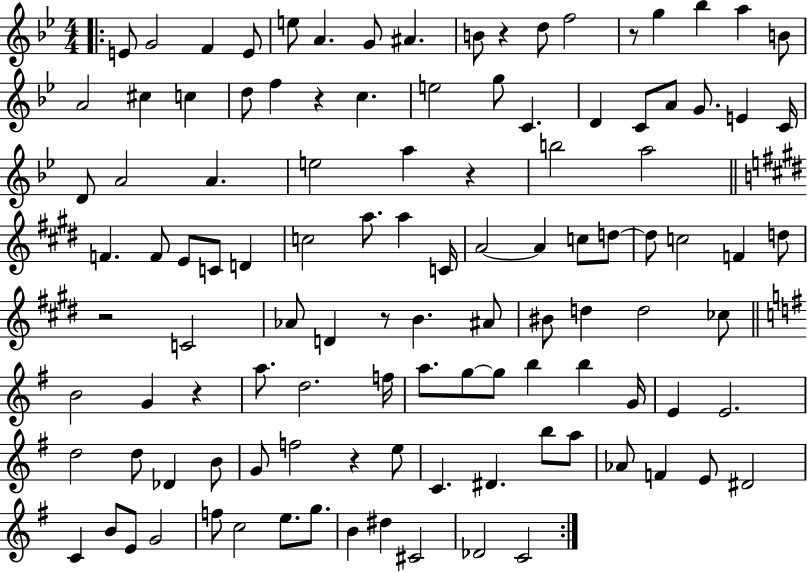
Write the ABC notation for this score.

X:1
T:
M:4/4
L:1/8
K:Bb
|: =E G4 F2 =E | =e A3 G ^A3 | =B z2 d f4 | z g2 b2 a2 =B |
A4 ^c2 =c2 | d f2 z2 c3 | =e4 g C3 | D2 C A G3/2 =E2 C/2 |
D A4 A3 | =e4 a2 z2 | =b4 a4 ||
K:E
=F3 =F E =C =D2 | =c4 a3/2 a2 =C/2 | A4- A2 =c =d- | =d =c4 =F2 =d |
z4 =C4 | _A =D2 z B3 ^A | ^B =d2 =d4 _c ||
K:G
B4 G2 z2 | a3/2 d6 =f/2 | a3/2 g- g b2 b2 G/2 | E2 E6 |
d4 d _D2 B | G =f4 z2 e | C3 ^D3 b a | _A =F2 E ^D4 |
C2 B E G4 | =f c4 e3/2 g3/2 | B2 ^d2 ^C4 | _D4 C4 :|